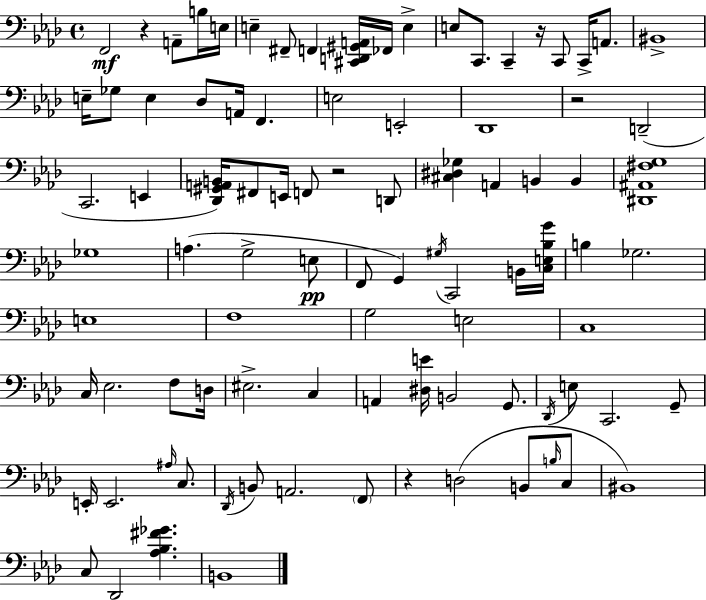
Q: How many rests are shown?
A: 5